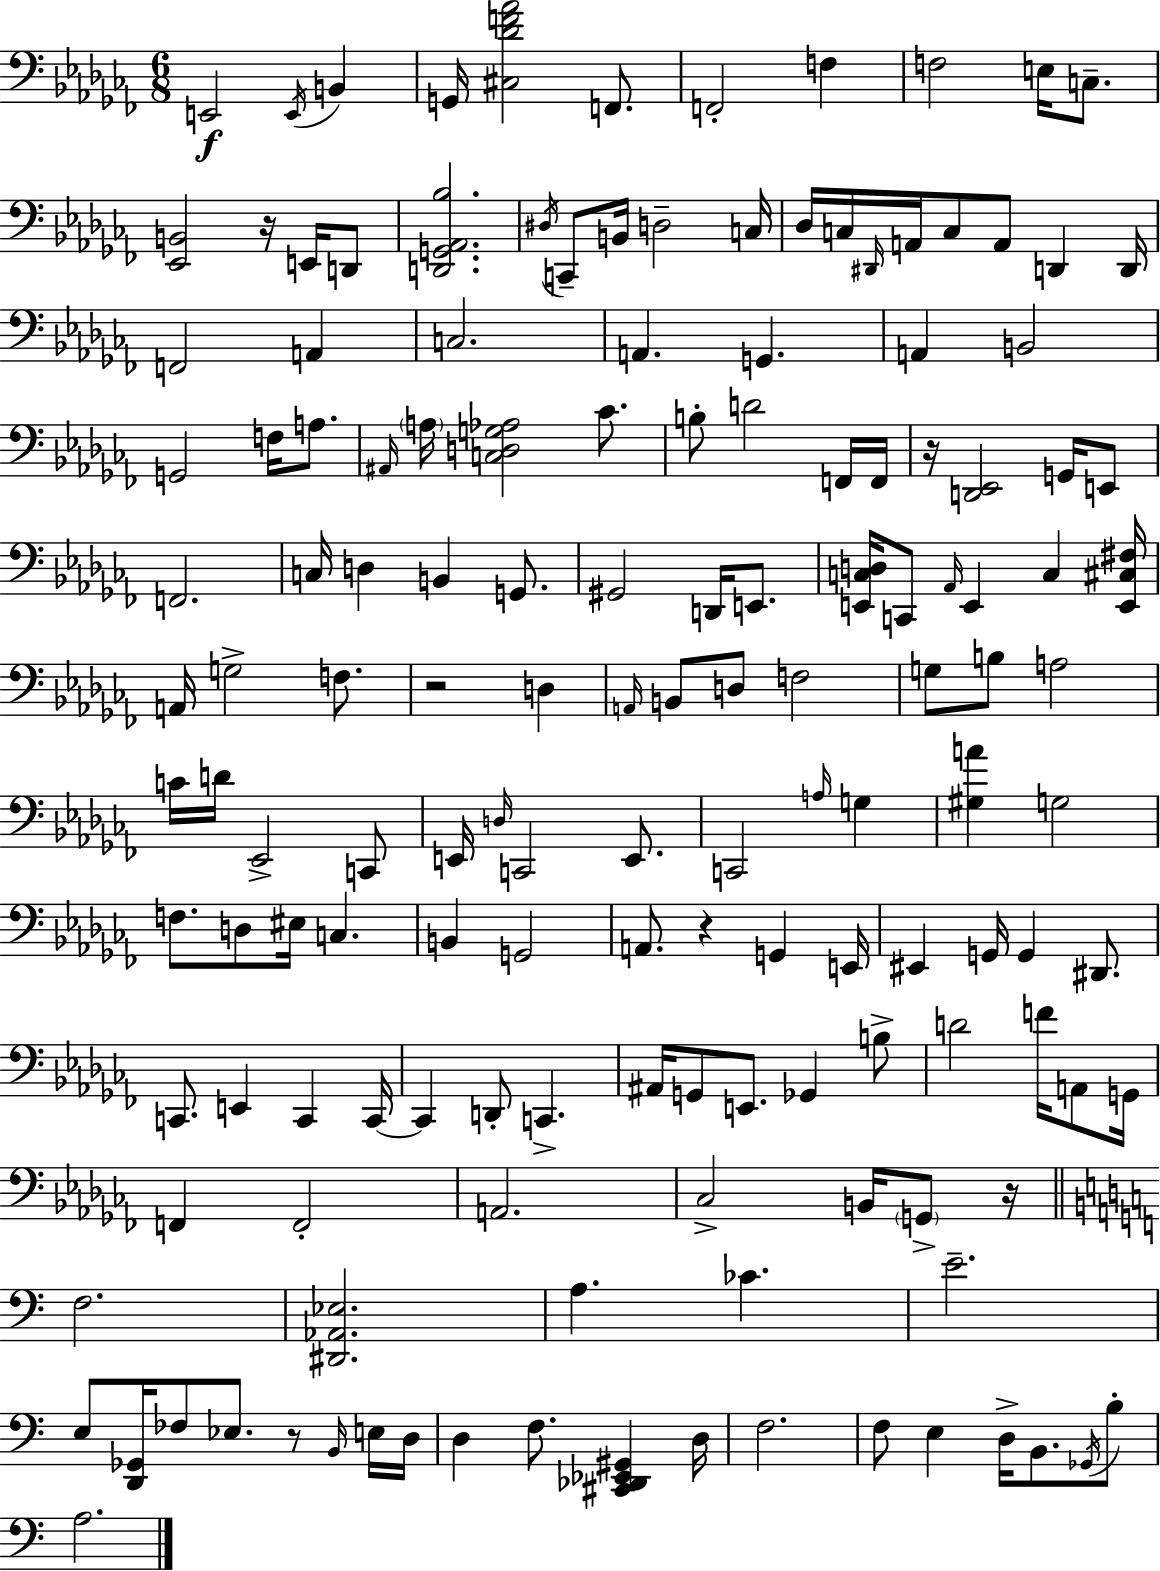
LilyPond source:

{
  \clef bass
  \numericTimeSignature
  \time 6/8
  \key aes \minor
  e,2\f \acciaccatura { e,16 } b,4 | g,16 <cis des' f' aes'>2 f,8. | f,2-. f4 | f2 e16 c8.-- | \break <ees, b,>2 r16 e,16 d,8 | <d, g, aes, bes>2. | \acciaccatura { dis16 } c,8-- b,16 d2-- c16 | des16 c16 \grace { dis,16 } a,16 c8 a,8 d,4 d,16 | \break f,2 a,4 | c2. | a,4. g,4. | a,4 b,2 | \break g,2 f16 a8. | \grace { ais,16 } \parenthesize a16 <c d g aes>2 ces'8. | b8-. d'2 f,16 f,16 | r16 <d, ees,>2 g,16 e,8 | \break f,2. | c16 d4 b,4 g,8. | gis,2 d,16 e,8. | <e, c d>16 c,8 \grace { aes,16 } e,4 c4 <e, cis fis>16 | \break a,16 g2-> f8. | r2 d4 | \grace { a,16 } b,8 d8 f2 | g8 b8 a2 | \break c'16 d'16 ees,2-> c,8 | e,16 \grace { d16 } c,2 e,8. | c,2 \grace { a16 } g4 | <gis a'>4 g2 | \break f8. d8 eis16 c4. | b,4 g,2 | a,8. r4 g,4 e,16 | eis,4 g,16 g,4 dis,8. | \break c,8. e,4 c,4 c,16~ | c,4 d,8-. c,4.-> | ais,16 g,8 e,8. ges,4 b8-> | d'2 f'16 a,8 g,16 | \break f,4 f,2-. | a,2. | ces2-> b,16 \parenthesize g,8-> r16 | \bar "||" \break \key a \minor f2. | <dis, aes, ees>2. | a4. ces'4. | e'2.-- | \break e8 <d, ges,>16 fes8 ees8. r8 \grace { b,16 } e16 d16 | d4 f8. <cis, des, ees, gis,>4 d16 | f2. | f8 e4 d16-> b,8. \acciaccatura { ges,16 } b8-. | \break a2. | \bar "|."
}